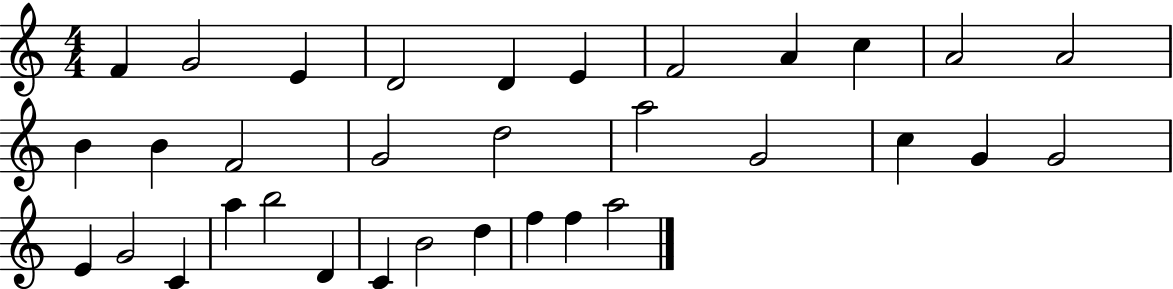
{
  \clef treble
  \numericTimeSignature
  \time 4/4
  \key c \major
  f'4 g'2 e'4 | d'2 d'4 e'4 | f'2 a'4 c''4 | a'2 a'2 | \break b'4 b'4 f'2 | g'2 d''2 | a''2 g'2 | c''4 g'4 g'2 | \break e'4 g'2 c'4 | a''4 b''2 d'4 | c'4 b'2 d''4 | f''4 f''4 a''2 | \break \bar "|."
}